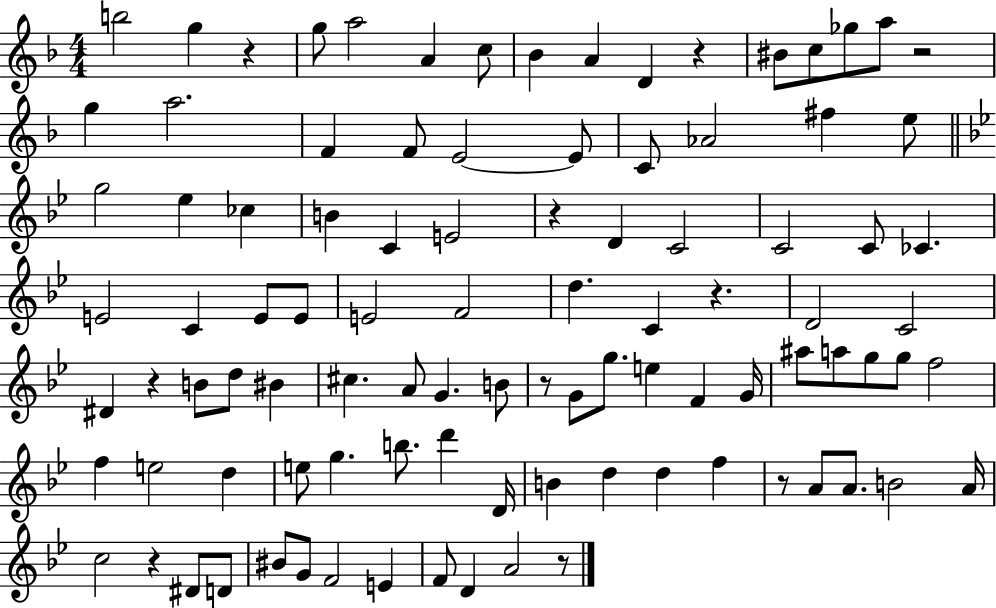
{
  \clef treble
  \numericTimeSignature
  \time 4/4
  \key f \major
  b''2 g''4 r4 | g''8 a''2 a'4 c''8 | bes'4 a'4 d'4 r4 | bis'8 c''8 ges''8 a''8 r2 | \break g''4 a''2. | f'4 f'8 e'2~ e'8 | c'8 aes'2 fis''4 e''8 | \bar "||" \break \key g \minor g''2 ees''4 ces''4 | b'4 c'4 e'2 | r4 d'4 c'2 | c'2 c'8 ces'4. | \break e'2 c'4 e'8 e'8 | e'2 f'2 | d''4. c'4 r4. | d'2 c'2 | \break dis'4 r4 b'8 d''8 bis'4 | cis''4. a'8 g'4. b'8 | r8 g'8 g''8. e''4 f'4 g'16 | ais''8 a''8 g''8 g''8 f''2 | \break f''4 e''2 d''4 | e''8 g''4. b''8. d'''4 d'16 | b'4 d''4 d''4 f''4 | r8 a'8 a'8. b'2 a'16 | \break c''2 r4 dis'8 d'8 | bis'8 g'8 f'2 e'4 | f'8 d'4 a'2 r8 | \bar "|."
}